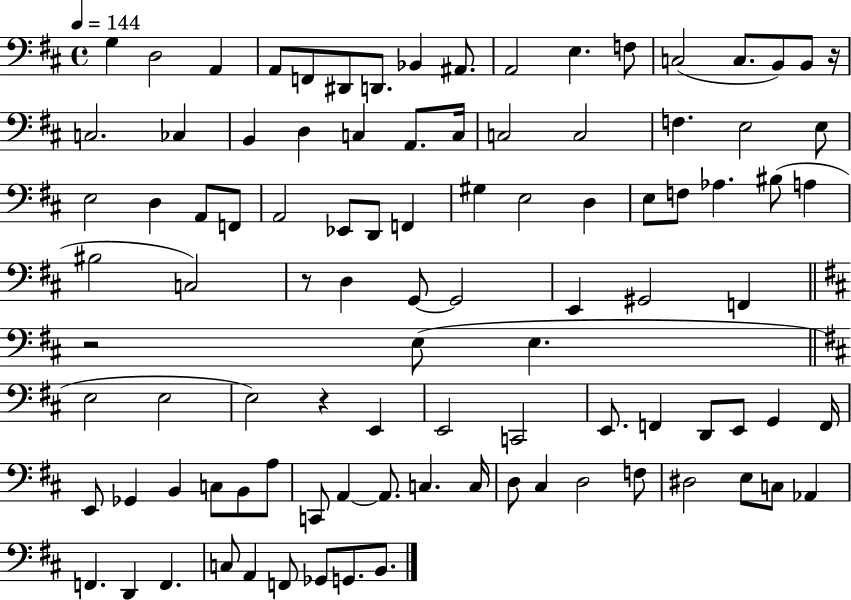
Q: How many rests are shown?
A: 4